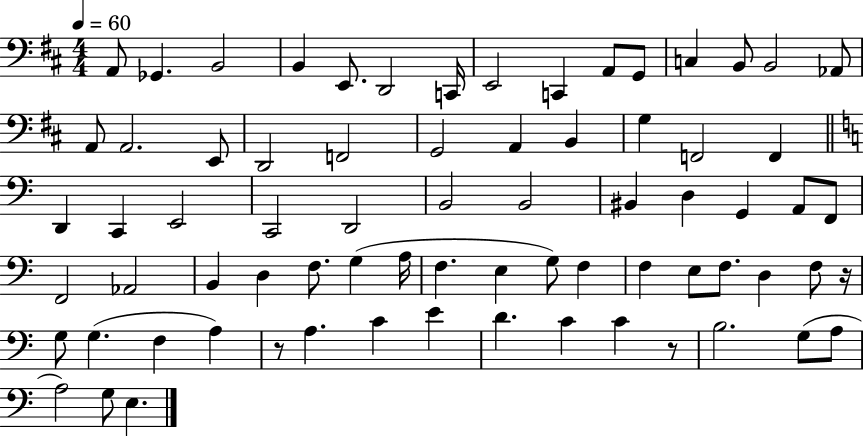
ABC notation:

X:1
T:
M:4/4
L:1/8
Q:1/4=60
K:D clef=bass
A,, _G,,3 B,,4 | B,,2 E,,3/2 D,,4 =C,,/2 | E,,4 =C,,2 A,, G,, | =C,2 B,, B,,4 _A,, |
A,, A,,6 E,, | D,,4 =F,,4 | G,,4 A,,2 B,,2 | G,2 =F,,4 =F,,2 ||
K:C clef=bass
D,,2 C,,2 E,,4 | C,,4 D,,4 | B,,4 B,,4 | ^B,,2 D,2 G,,2 A,, F,, |
F,,4 _A,,4 | B,,2 D,2 F,3/2 (G,2 A,/2 | F,3 E,2 G,) F,2 | F,2 E, F,3/2 D,2 F, z/2 |
G, (G,3 F,2 A,2) | z A,3 C2 E2 | D3 C2 C2 z | B,6 (G, A, |
A,4) G, E,3 |]